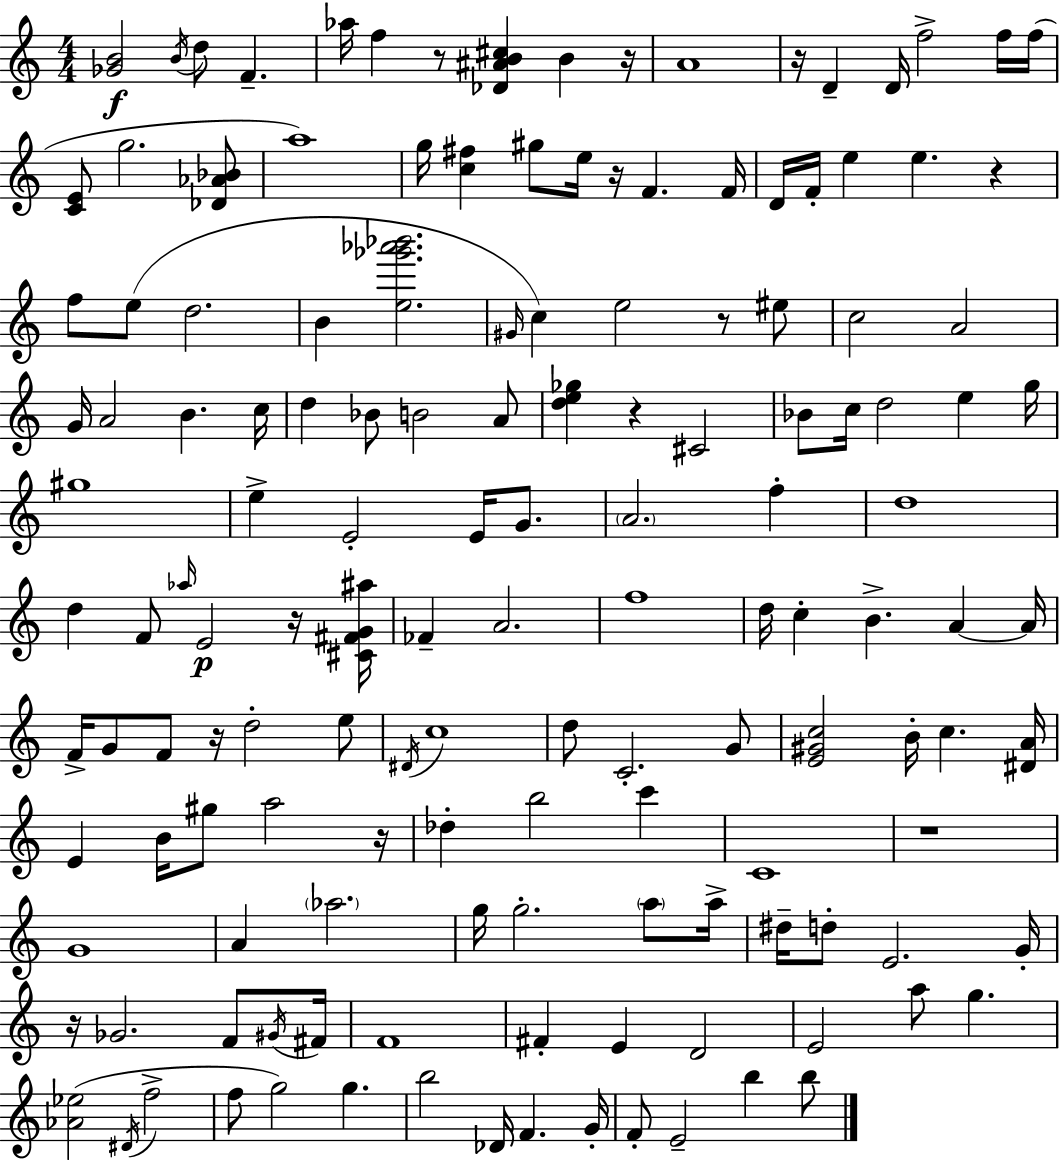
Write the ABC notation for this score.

X:1
T:
M:4/4
L:1/8
K:Am
!f![_GB]4 {/B/2} d !tenuto!F3 | _a/2 f2 z [_D^AB^c]2 B2 z/2 | A8 | z/2 !tenuto!D2 D/2 !accent!f4 f/2 (f/2 |
[CE] g6 [_D_A_B] | a8) | g/2 [c^f]2 ^g e/2 z/2 =F3 =F/2 | D/2 .F/2 e2 e3 z2 |
f (e d6 | B2 [e_g'_a'_b']6 | {^G/2} c2) e4 z ^e | c4 A4 |
G/2 A4 B3 c/2 | d2 _B =B4 A | [de_g]2 z2 ^C4 | _B c/2 d4 e2 g/2 |
^g8 | !accent!e2 .E4 E/2 G3/2 | A6 .f2 | d8 |
d2 F {_a/2} !p!E4 z/2 [^C^FG^a]/2 | !tenuto!_F2 A6 | f8 | d/2 .c2 !accent!B3 A2- A/2 |
!accent!F/2 G F z/2 .d4 e | {/^D/2} c8 | d .C6 G | [E^Gc]4 .B/2 c3 [^DA]/2 |
E2 B/2 ^g a4 z/2 | ._d2 b4 c'2 | C8 | z8 |
G8 | A2 _a6 | g/2 .g6 a !accent!a/2 | !tenuto!^d/2 .=d E6 .G/2 |
z/2 _G6 F {/^G/2} ^F/2 | F8 | .^F2 E2 D4 | E4 a g3 |
([_A_e]4 {/^D/2} !accent!f4 | f g4) g3 | b4 _D/2 F3 .G/2 | .F !tenuto!E4 b2 b |]